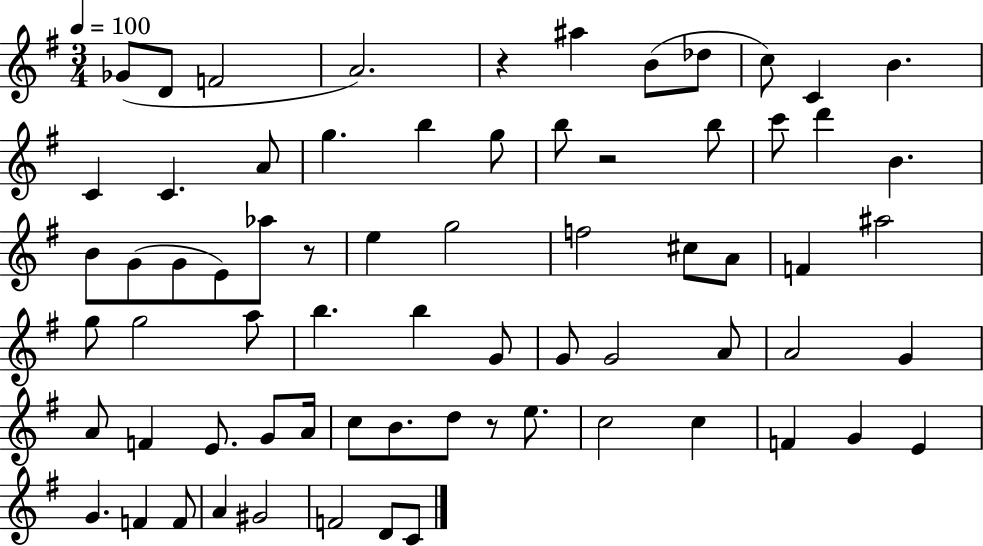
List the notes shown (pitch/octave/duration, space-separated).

Gb4/e D4/e F4/h A4/h. R/q A#5/q B4/e Db5/e C5/e C4/q B4/q. C4/q C4/q. A4/e G5/q. B5/q G5/e B5/e R/h B5/e C6/e D6/q B4/q. B4/e G4/e G4/e E4/e Ab5/e R/e E5/q G5/h F5/h C#5/e A4/e F4/q A#5/h G5/e G5/h A5/e B5/q. B5/q G4/e G4/e G4/h A4/e A4/h G4/q A4/e F4/q E4/e. G4/e A4/s C5/e B4/e. D5/e R/e E5/e. C5/h C5/q F4/q G4/q E4/q G4/q. F4/q F4/e A4/q G#4/h F4/h D4/e C4/e